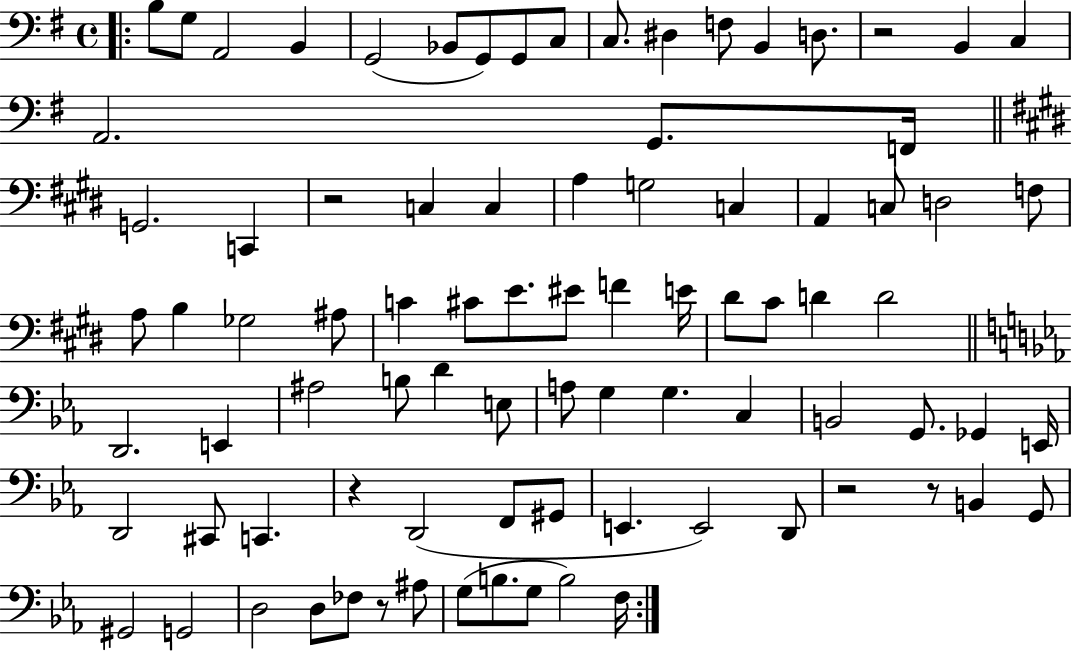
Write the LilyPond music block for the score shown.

{
  \clef bass
  \time 4/4
  \defaultTimeSignature
  \key g \major
  \repeat volta 2 { \bar ".|:" b8 g8 a,2 b,4 | g,2( bes,8 g,8) g,8 c8 | c8. dis4 f8 b,4 d8. | r2 b,4 c4 | \break a,2. g,8. f,16 | \bar "||" \break \key e \major g,2. c,4 | r2 c4 c4 | a4 g2 c4 | a,4 c8 d2 f8 | \break a8 b4 ges2 ais8 | c'4 cis'8 e'8. eis'8 f'4 e'16 | dis'8 cis'8 d'4 d'2 | \bar "||" \break \key ees \major d,2. e,4 | ais2 b8 d'4 e8 | a8 g4 g4. c4 | b,2 g,8. ges,4 e,16 | \break d,2 cis,8 c,4. | r4 d,2( f,8 gis,8 | e,4. e,2) d,8 | r2 r8 b,4 g,8 | \break gis,2 g,2 | d2 d8 fes8 r8 ais8 | g8( b8. g8 b2) f16 | }
}